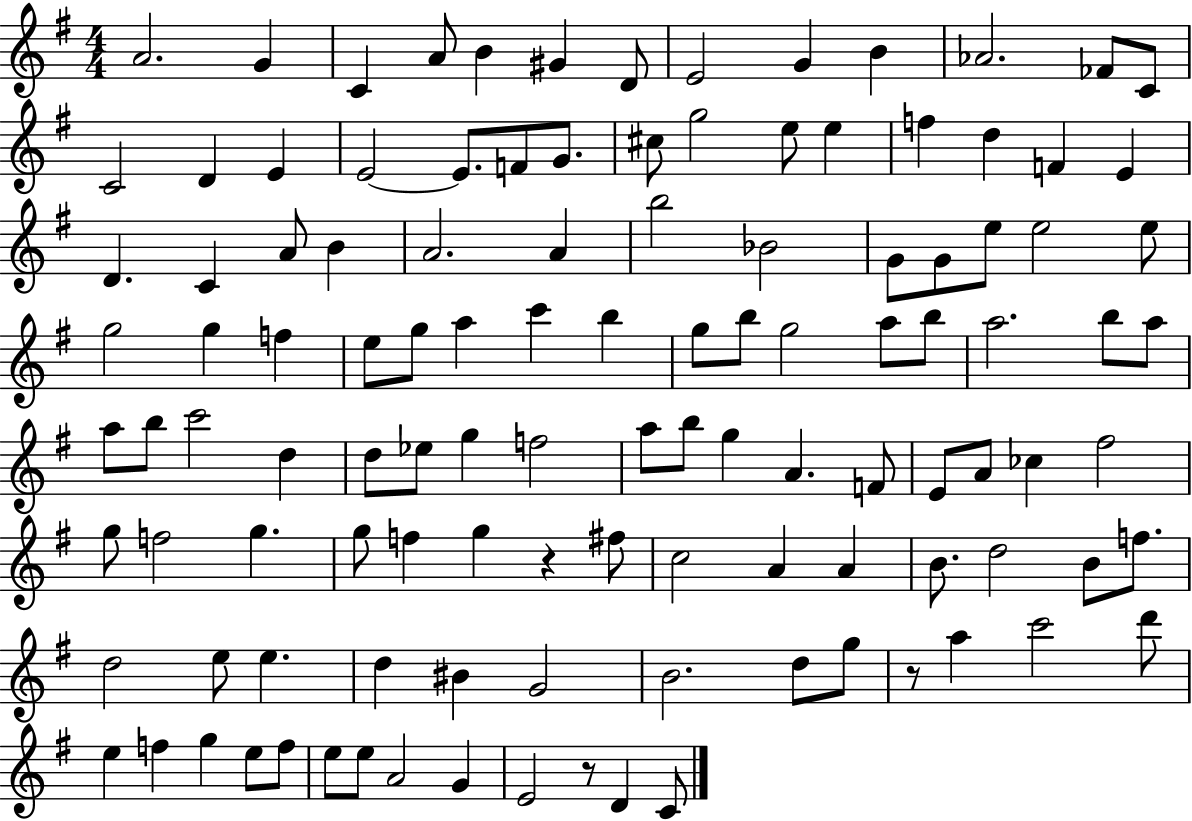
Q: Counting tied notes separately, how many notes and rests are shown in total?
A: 115